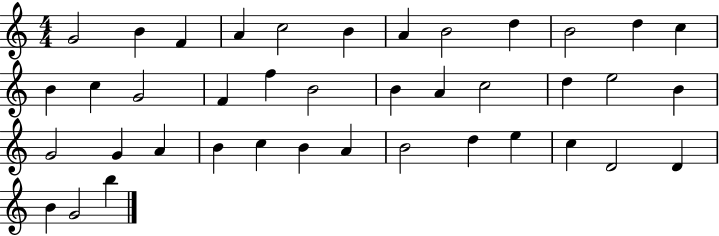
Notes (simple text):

G4/h B4/q F4/q A4/q C5/h B4/q A4/q B4/h D5/q B4/h D5/q C5/q B4/q C5/q G4/h F4/q F5/q B4/h B4/q A4/q C5/h D5/q E5/h B4/q G4/h G4/q A4/q B4/q C5/q B4/q A4/q B4/h D5/q E5/q C5/q D4/h D4/q B4/q G4/h B5/q